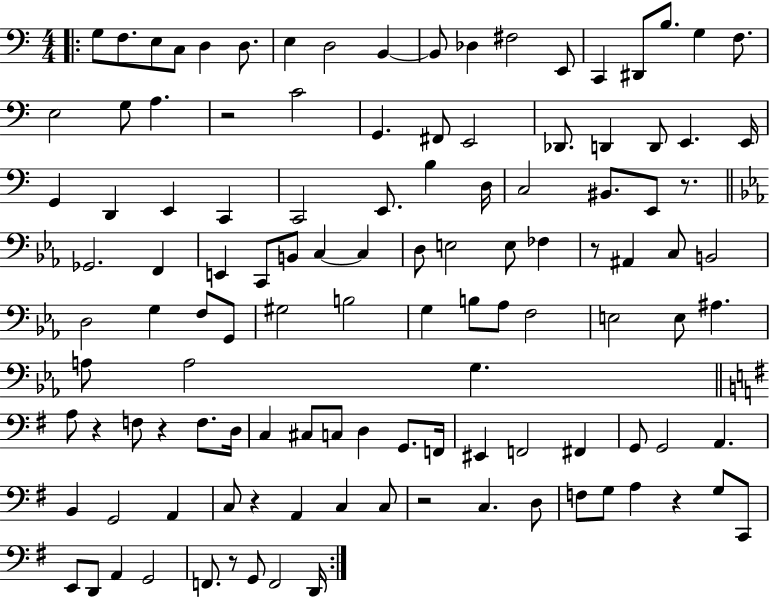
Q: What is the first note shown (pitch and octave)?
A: G3